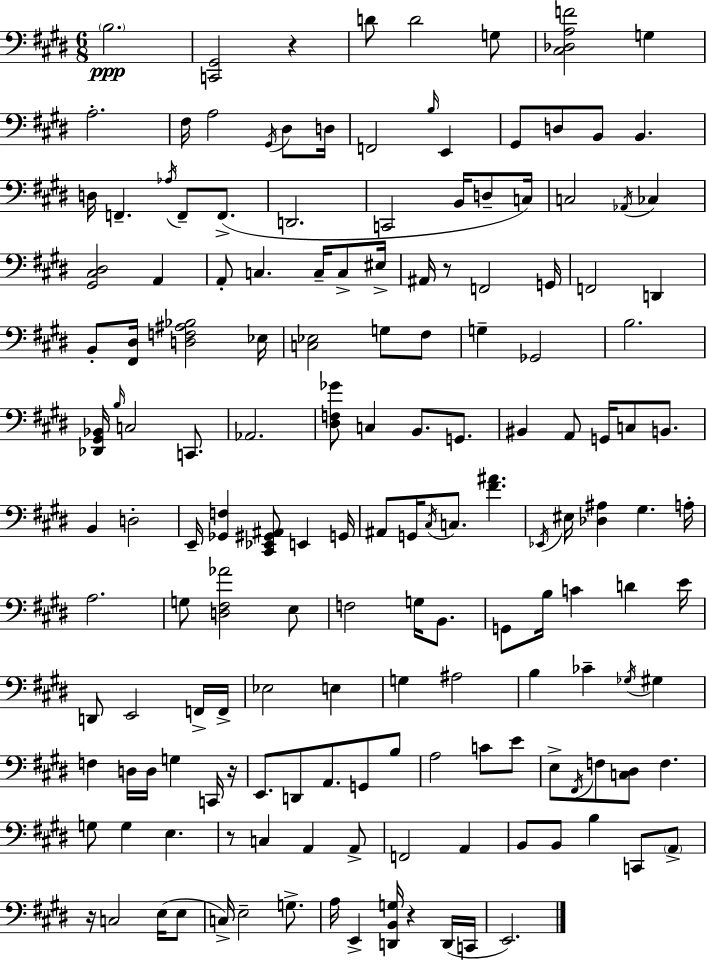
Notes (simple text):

B3/h. [C2,G#2]/h R/q D4/e D4/h G3/e [C#3,Db3,A3,F4]/h G3/q A3/h. F#3/s A3/h {G#2/s} D#3/e D3/s F2/h {B3/s} E2/q G#2/e D3/e B2/e B2/q. D3/s F2/q. {Ab3/s} F2/e F2/e. D2/h. C2/h B2/s D3/e C3/s C3/h {Ab2/s} Cb3/q [G#2,C#3,D#3]/h A2/q A2/e C3/q. C3/s C3/e E#3/s A#2/s R/e F2/h G2/s F2/h D2/q B2/e [F#2,D#3]/s [D3,F3,A#3,Bb3]/h Eb3/s [C3,Eb3]/h G3/e F#3/e G3/q Gb2/h B3/h. [Db2,G#2,Bb2]/s {B3/s} C3/h C2/e. Ab2/h. [D#3,F3,Gb4]/e C3/q B2/e. G2/e. B#2/q A2/e G2/s C3/e B2/e. B2/q D3/h E2/s [Gb2,F3]/q [C#2,Eb2,G#2,A#2]/e E2/q G2/s A#2/e G2/s {C#3/s} C3/e. [F#4,A#4]/q. {Eb2/s} E#3/s [Db3,A#3]/q G#3/q. A3/s A3/h. G3/e [D3,F#3,Ab4]/h E3/e F3/h G3/s B2/e. G2/e B3/s C4/q D4/q E4/s D2/e E2/h F2/s F2/s Eb3/h E3/q G3/q A#3/h B3/q Cb4/q {Gb3/s} G#3/q F3/q D3/s D3/s G3/q C2/s R/s E2/e. D2/e A2/e. G2/e B3/e A3/h C4/e E4/e E3/e {F#2/s} F3/e [C3,D#3]/e F3/q. G3/e G3/q E3/q. R/e C3/q A2/q A2/e F2/h A2/q B2/e B2/e B3/q C2/e A2/e R/s C3/h E3/s E3/e C3/s E3/h G3/e. A3/s E2/q [D2,B2,G3]/s R/q D2/s C2/s E2/h.